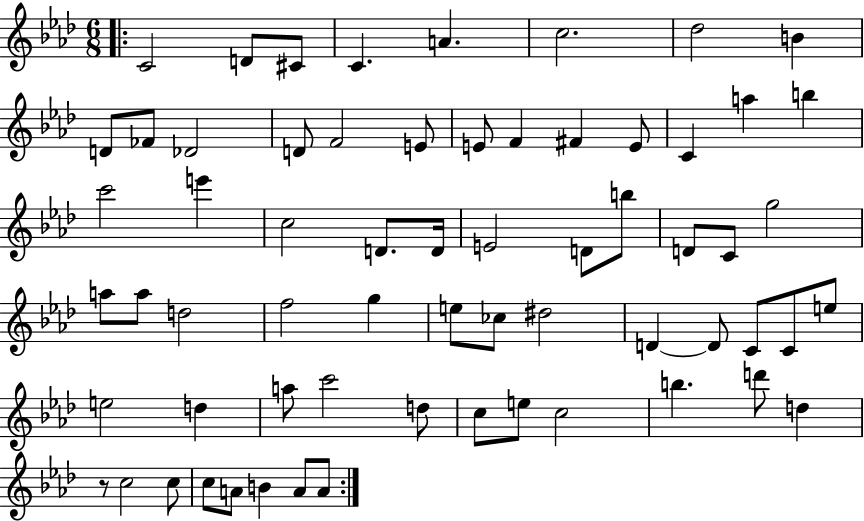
{
  \clef treble
  \numericTimeSignature
  \time 6/8
  \key aes \major
  \repeat volta 2 { \bar ".|:" c'2 d'8 cis'8 | c'4. a'4. | c''2. | des''2 b'4 | \break d'8 fes'8 des'2 | d'8 f'2 e'8 | e'8 f'4 fis'4 e'8 | c'4 a''4 b''4 | \break c'''2 e'''4 | c''2 d'8. d'16 | e'2 d'8 b''8 | d'8 c'8 g''2 | \break a''8 a''8 d''2 | f''2 g''4 | e''8 ces''8 dis''2 | d'4~ d'8 c'8 c'8 e''8 | \break e''2 d''4 | a''8 c'''2 d''8 | c''8 e''8 c''2 | b''4. d'''8 d''4 | \break r8 c''2 c''8 | c''8 a'8 b'4 a'8 a'8 | }
}